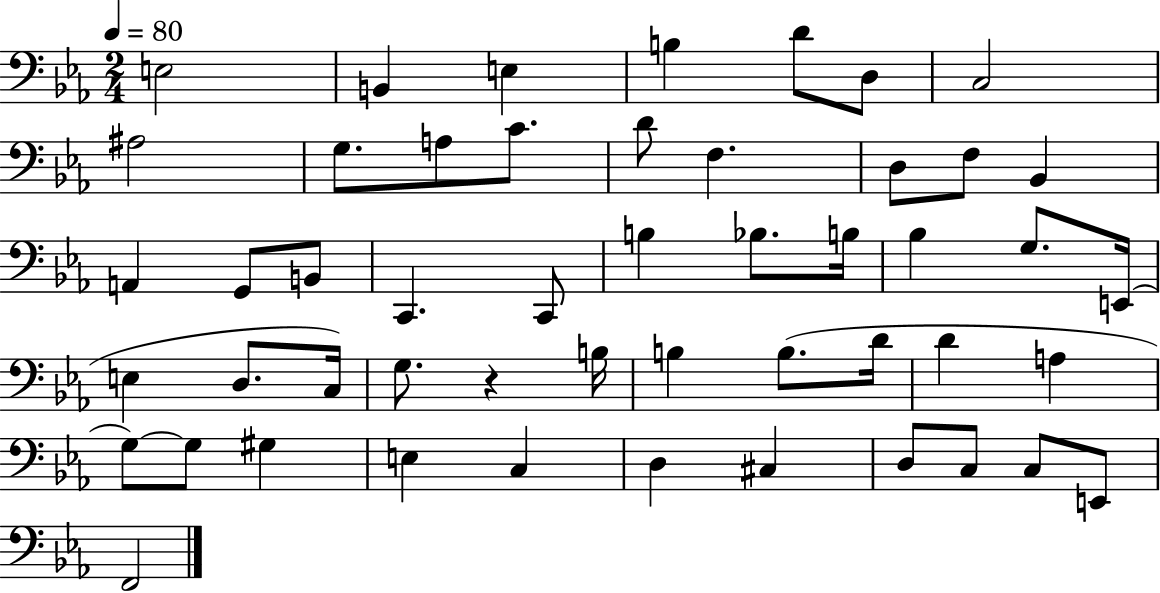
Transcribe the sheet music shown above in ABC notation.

X:1
T:
M:2/4
L:1/8
Q:1/4=80
K:Eb clef=bass
=E,4 | =B,,2 =E,2 | =B,2 D D, | C,4 |
^A,4 | G,3/2 =A, C3/2 | D F,3 | D, F, B,,2 |
=A,,2 G,, =B,, | C,,3 C,, | =B,2 _B,3/2 =B,/2 | B,2 G,3/2 (=E,,/2 |
=E,2 D,3/2 C,/2) | G,3/2 z2 =B,/2 | =B,2 (=B,3/2 D/2 | D2 =A,2 |
G,-) G, ^G,2 | =E,2 C,2 | D,2 ^C,2 | D, C, C, =E,, |
F,,4 |]